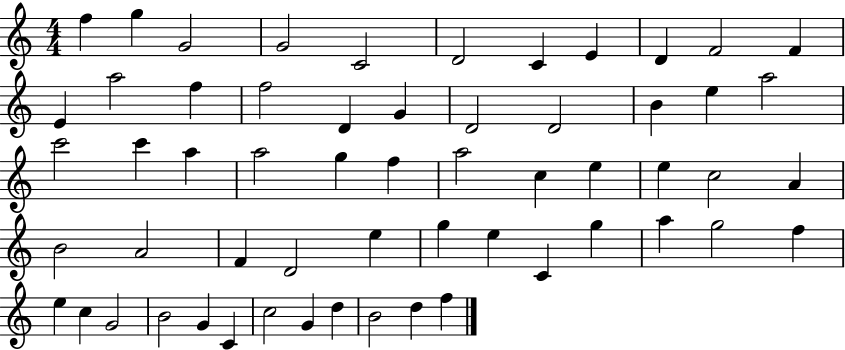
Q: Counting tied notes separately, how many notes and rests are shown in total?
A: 58